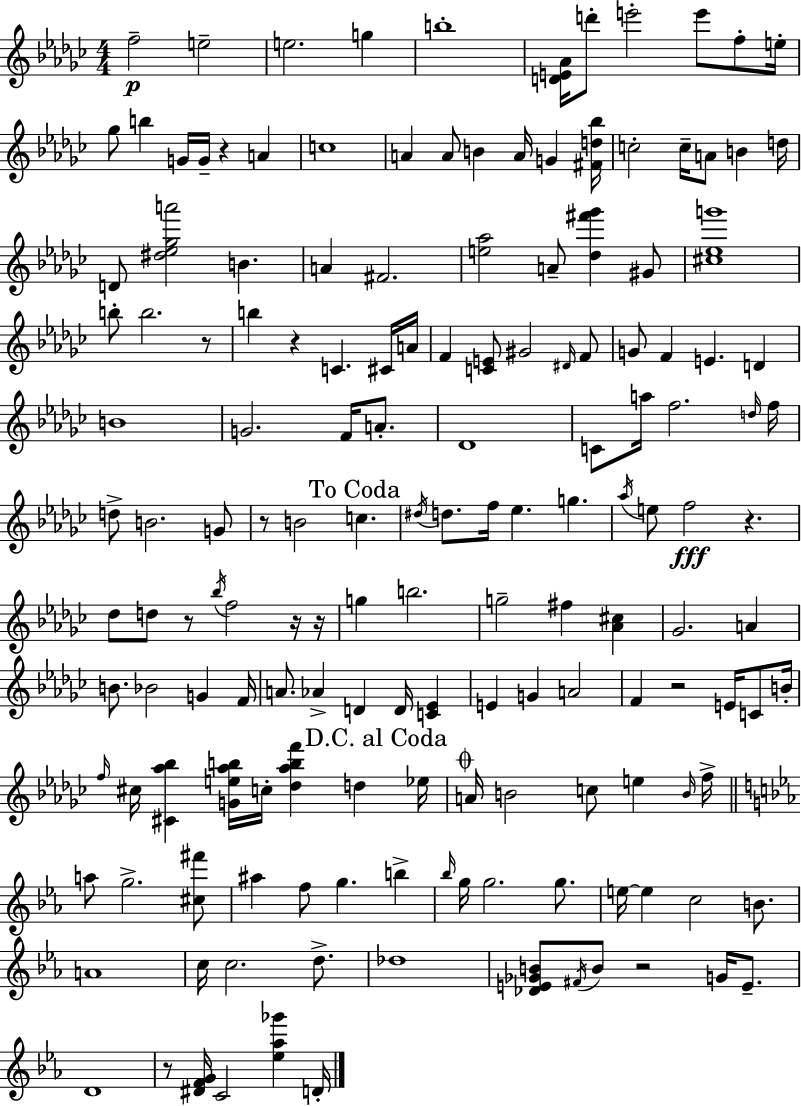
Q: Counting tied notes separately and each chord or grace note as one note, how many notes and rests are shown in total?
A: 158